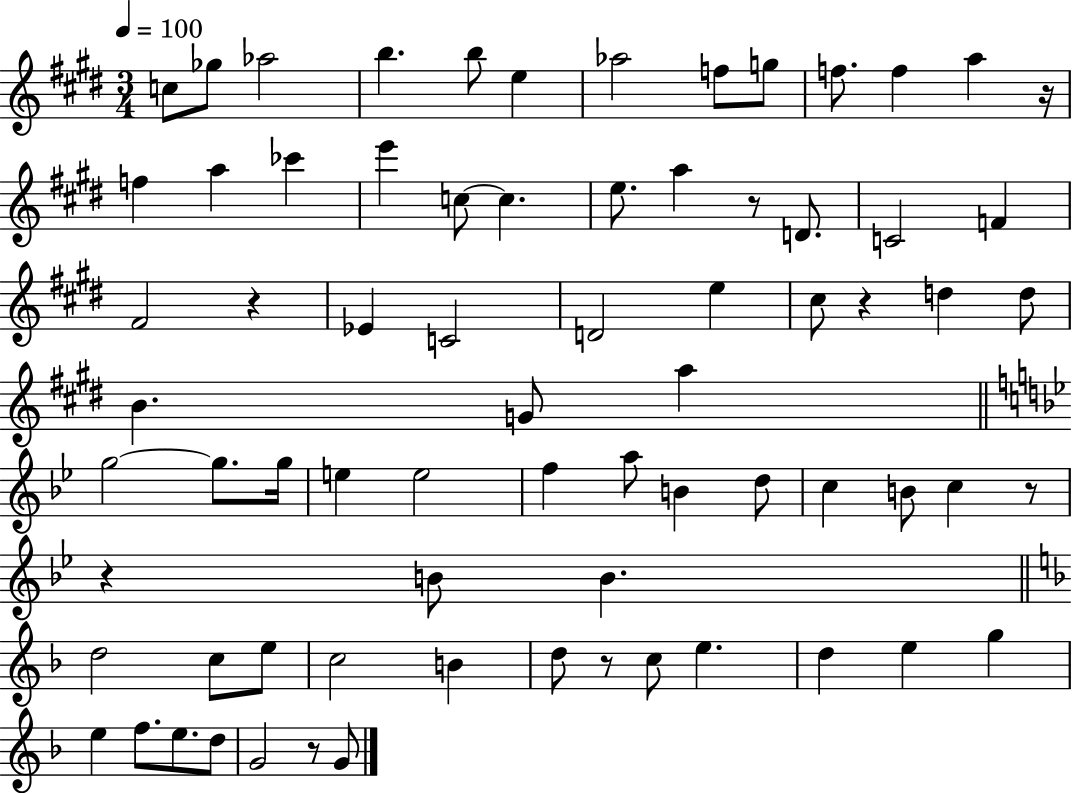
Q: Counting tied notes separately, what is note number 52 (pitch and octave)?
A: C5